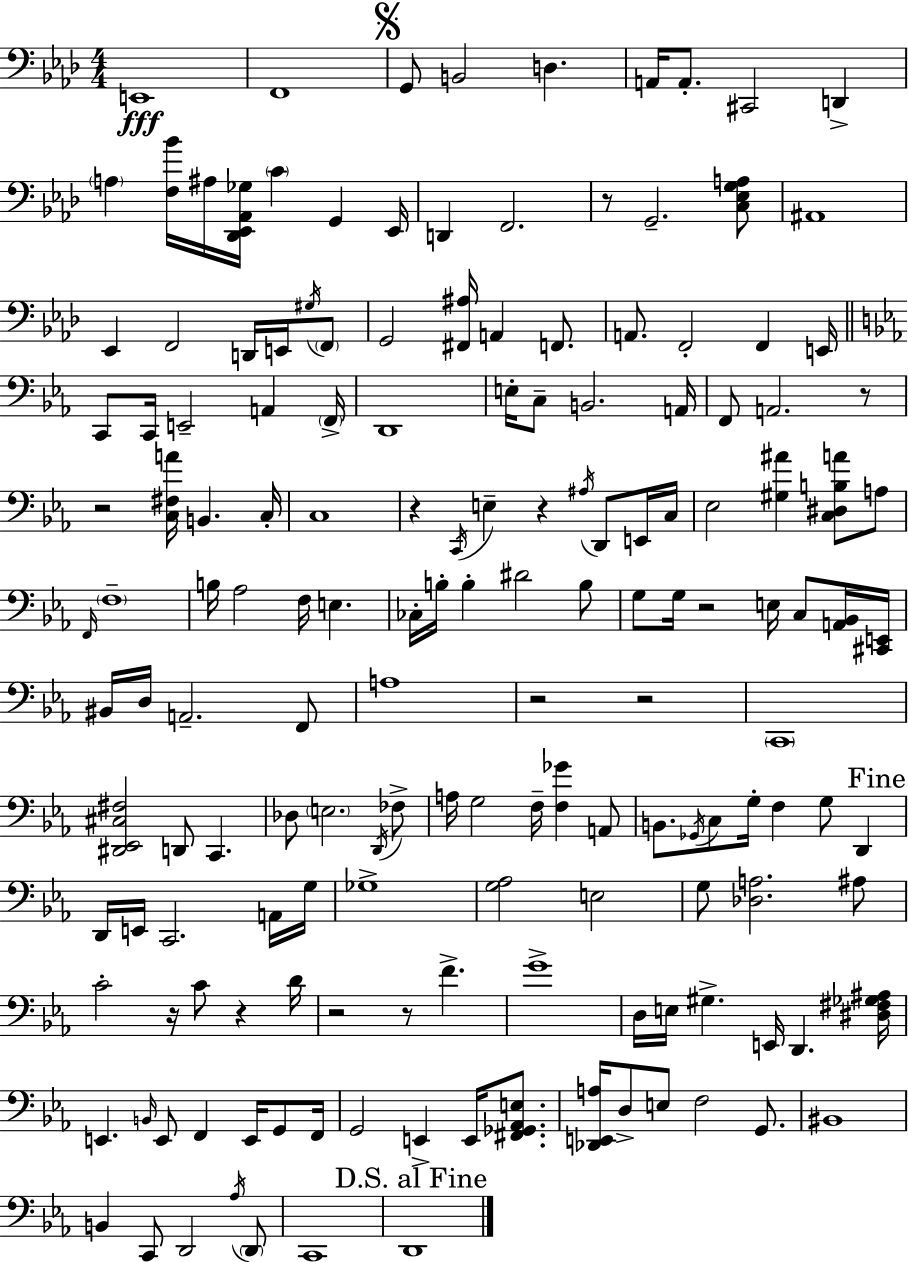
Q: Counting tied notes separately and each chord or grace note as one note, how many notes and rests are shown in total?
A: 161